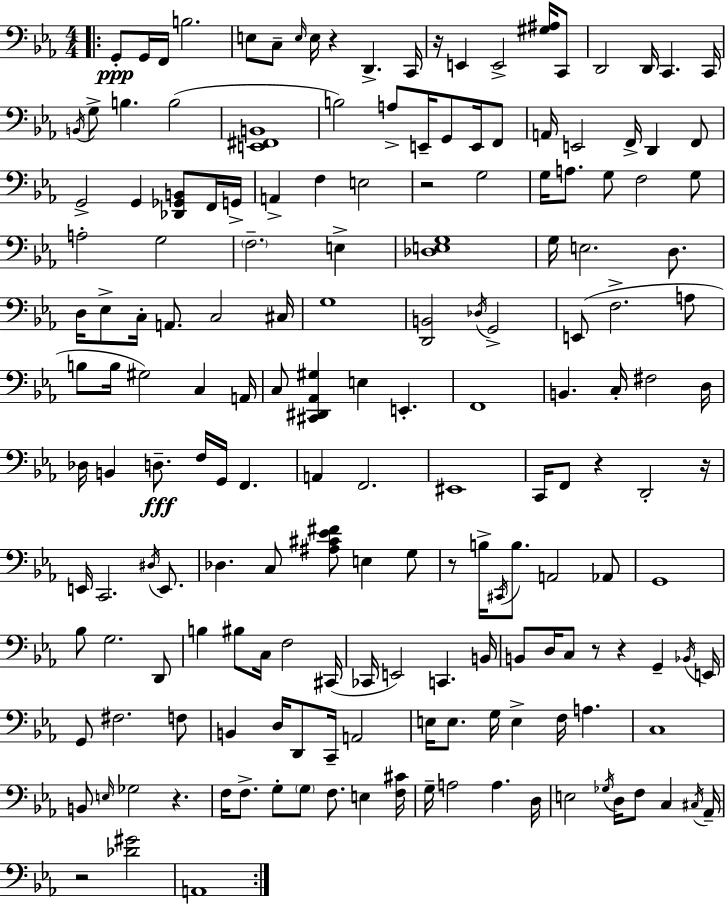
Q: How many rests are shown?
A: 10